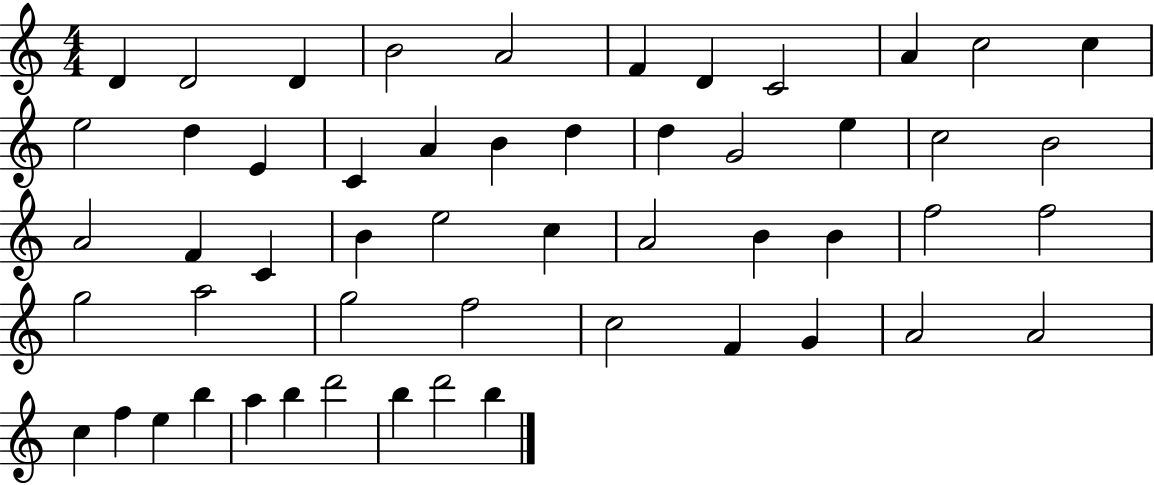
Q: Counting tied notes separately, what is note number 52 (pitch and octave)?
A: D6